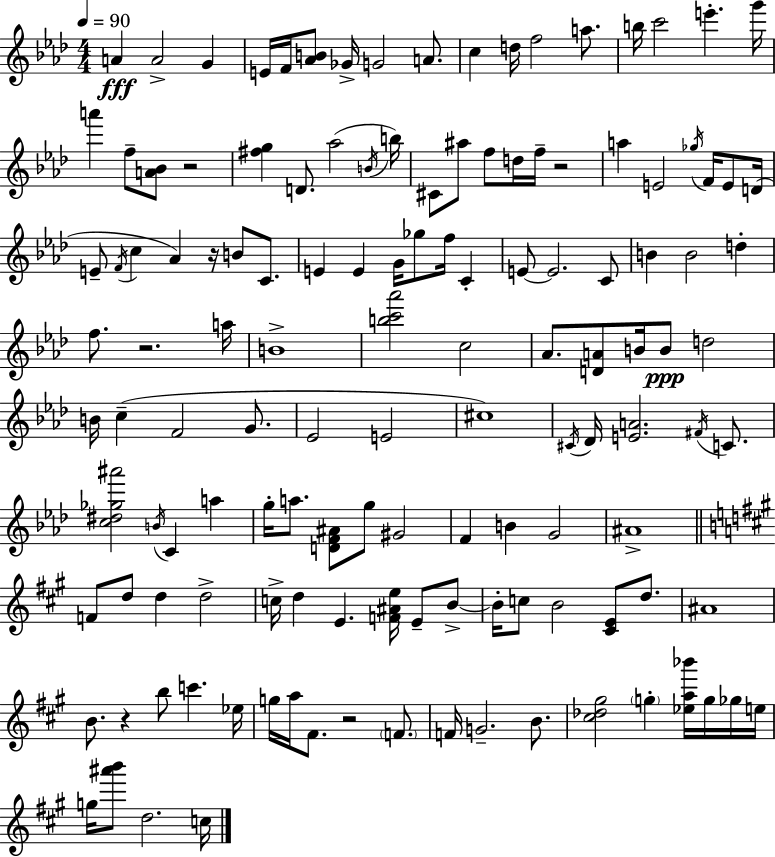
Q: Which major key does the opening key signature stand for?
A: Ab major